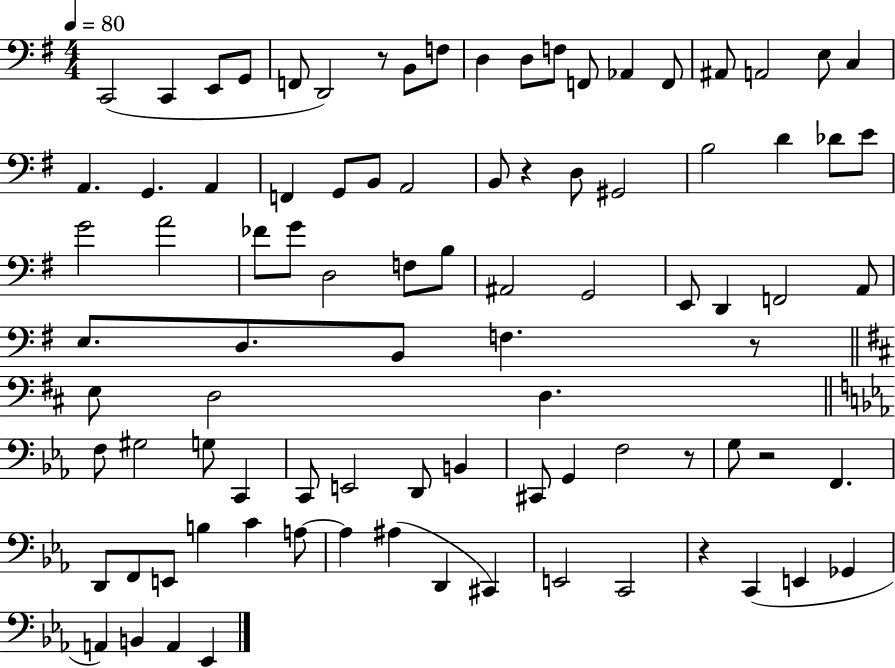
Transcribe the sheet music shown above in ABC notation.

X:1
T:
M:4/4
L:1/8
Q:1/4=80
K:G clef=bass
(C,,4 C,,2 E,, G,, | =F,, D,,4) z B,, =F, | D,2 D, =F, =F,, _A,,2 =F,, | ^A,, =A,,4 E, C,2 |
A,,3 G,,3 A,,2 | =F,,2 G,, B,, A,,4 | B,, z2 D, ^G,,4 | B,4 D2 _D E |
G4 A4 | _F G D,4 =F, B, | ^A,,4 G,,4 | E,, D,,2 =F,,4 A,, |
E,3/2 D,3/2 B,, =F,3 z ||
K:D clef=bass
E, D,4 D,3 ||
K:Cm clef=bass
F, ^G,4 =G, C,,2 | C,, =E,,4 D,, =B,,2 | ^C,, G,,2 F,4 z | G, z4 F,,3 |
D,, F,, =E,, =B,2 C2 =A,- | =A,2 (^A,2 D,,2 ^C,,2) | =E,,4 C,,4 | z2 (C,,2 =E,,2 _G,,2 |
=A,,2) =B,,2 =A,,2 E,,2 |]